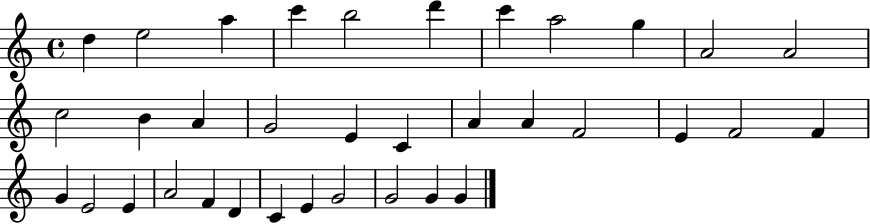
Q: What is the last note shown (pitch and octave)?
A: G4